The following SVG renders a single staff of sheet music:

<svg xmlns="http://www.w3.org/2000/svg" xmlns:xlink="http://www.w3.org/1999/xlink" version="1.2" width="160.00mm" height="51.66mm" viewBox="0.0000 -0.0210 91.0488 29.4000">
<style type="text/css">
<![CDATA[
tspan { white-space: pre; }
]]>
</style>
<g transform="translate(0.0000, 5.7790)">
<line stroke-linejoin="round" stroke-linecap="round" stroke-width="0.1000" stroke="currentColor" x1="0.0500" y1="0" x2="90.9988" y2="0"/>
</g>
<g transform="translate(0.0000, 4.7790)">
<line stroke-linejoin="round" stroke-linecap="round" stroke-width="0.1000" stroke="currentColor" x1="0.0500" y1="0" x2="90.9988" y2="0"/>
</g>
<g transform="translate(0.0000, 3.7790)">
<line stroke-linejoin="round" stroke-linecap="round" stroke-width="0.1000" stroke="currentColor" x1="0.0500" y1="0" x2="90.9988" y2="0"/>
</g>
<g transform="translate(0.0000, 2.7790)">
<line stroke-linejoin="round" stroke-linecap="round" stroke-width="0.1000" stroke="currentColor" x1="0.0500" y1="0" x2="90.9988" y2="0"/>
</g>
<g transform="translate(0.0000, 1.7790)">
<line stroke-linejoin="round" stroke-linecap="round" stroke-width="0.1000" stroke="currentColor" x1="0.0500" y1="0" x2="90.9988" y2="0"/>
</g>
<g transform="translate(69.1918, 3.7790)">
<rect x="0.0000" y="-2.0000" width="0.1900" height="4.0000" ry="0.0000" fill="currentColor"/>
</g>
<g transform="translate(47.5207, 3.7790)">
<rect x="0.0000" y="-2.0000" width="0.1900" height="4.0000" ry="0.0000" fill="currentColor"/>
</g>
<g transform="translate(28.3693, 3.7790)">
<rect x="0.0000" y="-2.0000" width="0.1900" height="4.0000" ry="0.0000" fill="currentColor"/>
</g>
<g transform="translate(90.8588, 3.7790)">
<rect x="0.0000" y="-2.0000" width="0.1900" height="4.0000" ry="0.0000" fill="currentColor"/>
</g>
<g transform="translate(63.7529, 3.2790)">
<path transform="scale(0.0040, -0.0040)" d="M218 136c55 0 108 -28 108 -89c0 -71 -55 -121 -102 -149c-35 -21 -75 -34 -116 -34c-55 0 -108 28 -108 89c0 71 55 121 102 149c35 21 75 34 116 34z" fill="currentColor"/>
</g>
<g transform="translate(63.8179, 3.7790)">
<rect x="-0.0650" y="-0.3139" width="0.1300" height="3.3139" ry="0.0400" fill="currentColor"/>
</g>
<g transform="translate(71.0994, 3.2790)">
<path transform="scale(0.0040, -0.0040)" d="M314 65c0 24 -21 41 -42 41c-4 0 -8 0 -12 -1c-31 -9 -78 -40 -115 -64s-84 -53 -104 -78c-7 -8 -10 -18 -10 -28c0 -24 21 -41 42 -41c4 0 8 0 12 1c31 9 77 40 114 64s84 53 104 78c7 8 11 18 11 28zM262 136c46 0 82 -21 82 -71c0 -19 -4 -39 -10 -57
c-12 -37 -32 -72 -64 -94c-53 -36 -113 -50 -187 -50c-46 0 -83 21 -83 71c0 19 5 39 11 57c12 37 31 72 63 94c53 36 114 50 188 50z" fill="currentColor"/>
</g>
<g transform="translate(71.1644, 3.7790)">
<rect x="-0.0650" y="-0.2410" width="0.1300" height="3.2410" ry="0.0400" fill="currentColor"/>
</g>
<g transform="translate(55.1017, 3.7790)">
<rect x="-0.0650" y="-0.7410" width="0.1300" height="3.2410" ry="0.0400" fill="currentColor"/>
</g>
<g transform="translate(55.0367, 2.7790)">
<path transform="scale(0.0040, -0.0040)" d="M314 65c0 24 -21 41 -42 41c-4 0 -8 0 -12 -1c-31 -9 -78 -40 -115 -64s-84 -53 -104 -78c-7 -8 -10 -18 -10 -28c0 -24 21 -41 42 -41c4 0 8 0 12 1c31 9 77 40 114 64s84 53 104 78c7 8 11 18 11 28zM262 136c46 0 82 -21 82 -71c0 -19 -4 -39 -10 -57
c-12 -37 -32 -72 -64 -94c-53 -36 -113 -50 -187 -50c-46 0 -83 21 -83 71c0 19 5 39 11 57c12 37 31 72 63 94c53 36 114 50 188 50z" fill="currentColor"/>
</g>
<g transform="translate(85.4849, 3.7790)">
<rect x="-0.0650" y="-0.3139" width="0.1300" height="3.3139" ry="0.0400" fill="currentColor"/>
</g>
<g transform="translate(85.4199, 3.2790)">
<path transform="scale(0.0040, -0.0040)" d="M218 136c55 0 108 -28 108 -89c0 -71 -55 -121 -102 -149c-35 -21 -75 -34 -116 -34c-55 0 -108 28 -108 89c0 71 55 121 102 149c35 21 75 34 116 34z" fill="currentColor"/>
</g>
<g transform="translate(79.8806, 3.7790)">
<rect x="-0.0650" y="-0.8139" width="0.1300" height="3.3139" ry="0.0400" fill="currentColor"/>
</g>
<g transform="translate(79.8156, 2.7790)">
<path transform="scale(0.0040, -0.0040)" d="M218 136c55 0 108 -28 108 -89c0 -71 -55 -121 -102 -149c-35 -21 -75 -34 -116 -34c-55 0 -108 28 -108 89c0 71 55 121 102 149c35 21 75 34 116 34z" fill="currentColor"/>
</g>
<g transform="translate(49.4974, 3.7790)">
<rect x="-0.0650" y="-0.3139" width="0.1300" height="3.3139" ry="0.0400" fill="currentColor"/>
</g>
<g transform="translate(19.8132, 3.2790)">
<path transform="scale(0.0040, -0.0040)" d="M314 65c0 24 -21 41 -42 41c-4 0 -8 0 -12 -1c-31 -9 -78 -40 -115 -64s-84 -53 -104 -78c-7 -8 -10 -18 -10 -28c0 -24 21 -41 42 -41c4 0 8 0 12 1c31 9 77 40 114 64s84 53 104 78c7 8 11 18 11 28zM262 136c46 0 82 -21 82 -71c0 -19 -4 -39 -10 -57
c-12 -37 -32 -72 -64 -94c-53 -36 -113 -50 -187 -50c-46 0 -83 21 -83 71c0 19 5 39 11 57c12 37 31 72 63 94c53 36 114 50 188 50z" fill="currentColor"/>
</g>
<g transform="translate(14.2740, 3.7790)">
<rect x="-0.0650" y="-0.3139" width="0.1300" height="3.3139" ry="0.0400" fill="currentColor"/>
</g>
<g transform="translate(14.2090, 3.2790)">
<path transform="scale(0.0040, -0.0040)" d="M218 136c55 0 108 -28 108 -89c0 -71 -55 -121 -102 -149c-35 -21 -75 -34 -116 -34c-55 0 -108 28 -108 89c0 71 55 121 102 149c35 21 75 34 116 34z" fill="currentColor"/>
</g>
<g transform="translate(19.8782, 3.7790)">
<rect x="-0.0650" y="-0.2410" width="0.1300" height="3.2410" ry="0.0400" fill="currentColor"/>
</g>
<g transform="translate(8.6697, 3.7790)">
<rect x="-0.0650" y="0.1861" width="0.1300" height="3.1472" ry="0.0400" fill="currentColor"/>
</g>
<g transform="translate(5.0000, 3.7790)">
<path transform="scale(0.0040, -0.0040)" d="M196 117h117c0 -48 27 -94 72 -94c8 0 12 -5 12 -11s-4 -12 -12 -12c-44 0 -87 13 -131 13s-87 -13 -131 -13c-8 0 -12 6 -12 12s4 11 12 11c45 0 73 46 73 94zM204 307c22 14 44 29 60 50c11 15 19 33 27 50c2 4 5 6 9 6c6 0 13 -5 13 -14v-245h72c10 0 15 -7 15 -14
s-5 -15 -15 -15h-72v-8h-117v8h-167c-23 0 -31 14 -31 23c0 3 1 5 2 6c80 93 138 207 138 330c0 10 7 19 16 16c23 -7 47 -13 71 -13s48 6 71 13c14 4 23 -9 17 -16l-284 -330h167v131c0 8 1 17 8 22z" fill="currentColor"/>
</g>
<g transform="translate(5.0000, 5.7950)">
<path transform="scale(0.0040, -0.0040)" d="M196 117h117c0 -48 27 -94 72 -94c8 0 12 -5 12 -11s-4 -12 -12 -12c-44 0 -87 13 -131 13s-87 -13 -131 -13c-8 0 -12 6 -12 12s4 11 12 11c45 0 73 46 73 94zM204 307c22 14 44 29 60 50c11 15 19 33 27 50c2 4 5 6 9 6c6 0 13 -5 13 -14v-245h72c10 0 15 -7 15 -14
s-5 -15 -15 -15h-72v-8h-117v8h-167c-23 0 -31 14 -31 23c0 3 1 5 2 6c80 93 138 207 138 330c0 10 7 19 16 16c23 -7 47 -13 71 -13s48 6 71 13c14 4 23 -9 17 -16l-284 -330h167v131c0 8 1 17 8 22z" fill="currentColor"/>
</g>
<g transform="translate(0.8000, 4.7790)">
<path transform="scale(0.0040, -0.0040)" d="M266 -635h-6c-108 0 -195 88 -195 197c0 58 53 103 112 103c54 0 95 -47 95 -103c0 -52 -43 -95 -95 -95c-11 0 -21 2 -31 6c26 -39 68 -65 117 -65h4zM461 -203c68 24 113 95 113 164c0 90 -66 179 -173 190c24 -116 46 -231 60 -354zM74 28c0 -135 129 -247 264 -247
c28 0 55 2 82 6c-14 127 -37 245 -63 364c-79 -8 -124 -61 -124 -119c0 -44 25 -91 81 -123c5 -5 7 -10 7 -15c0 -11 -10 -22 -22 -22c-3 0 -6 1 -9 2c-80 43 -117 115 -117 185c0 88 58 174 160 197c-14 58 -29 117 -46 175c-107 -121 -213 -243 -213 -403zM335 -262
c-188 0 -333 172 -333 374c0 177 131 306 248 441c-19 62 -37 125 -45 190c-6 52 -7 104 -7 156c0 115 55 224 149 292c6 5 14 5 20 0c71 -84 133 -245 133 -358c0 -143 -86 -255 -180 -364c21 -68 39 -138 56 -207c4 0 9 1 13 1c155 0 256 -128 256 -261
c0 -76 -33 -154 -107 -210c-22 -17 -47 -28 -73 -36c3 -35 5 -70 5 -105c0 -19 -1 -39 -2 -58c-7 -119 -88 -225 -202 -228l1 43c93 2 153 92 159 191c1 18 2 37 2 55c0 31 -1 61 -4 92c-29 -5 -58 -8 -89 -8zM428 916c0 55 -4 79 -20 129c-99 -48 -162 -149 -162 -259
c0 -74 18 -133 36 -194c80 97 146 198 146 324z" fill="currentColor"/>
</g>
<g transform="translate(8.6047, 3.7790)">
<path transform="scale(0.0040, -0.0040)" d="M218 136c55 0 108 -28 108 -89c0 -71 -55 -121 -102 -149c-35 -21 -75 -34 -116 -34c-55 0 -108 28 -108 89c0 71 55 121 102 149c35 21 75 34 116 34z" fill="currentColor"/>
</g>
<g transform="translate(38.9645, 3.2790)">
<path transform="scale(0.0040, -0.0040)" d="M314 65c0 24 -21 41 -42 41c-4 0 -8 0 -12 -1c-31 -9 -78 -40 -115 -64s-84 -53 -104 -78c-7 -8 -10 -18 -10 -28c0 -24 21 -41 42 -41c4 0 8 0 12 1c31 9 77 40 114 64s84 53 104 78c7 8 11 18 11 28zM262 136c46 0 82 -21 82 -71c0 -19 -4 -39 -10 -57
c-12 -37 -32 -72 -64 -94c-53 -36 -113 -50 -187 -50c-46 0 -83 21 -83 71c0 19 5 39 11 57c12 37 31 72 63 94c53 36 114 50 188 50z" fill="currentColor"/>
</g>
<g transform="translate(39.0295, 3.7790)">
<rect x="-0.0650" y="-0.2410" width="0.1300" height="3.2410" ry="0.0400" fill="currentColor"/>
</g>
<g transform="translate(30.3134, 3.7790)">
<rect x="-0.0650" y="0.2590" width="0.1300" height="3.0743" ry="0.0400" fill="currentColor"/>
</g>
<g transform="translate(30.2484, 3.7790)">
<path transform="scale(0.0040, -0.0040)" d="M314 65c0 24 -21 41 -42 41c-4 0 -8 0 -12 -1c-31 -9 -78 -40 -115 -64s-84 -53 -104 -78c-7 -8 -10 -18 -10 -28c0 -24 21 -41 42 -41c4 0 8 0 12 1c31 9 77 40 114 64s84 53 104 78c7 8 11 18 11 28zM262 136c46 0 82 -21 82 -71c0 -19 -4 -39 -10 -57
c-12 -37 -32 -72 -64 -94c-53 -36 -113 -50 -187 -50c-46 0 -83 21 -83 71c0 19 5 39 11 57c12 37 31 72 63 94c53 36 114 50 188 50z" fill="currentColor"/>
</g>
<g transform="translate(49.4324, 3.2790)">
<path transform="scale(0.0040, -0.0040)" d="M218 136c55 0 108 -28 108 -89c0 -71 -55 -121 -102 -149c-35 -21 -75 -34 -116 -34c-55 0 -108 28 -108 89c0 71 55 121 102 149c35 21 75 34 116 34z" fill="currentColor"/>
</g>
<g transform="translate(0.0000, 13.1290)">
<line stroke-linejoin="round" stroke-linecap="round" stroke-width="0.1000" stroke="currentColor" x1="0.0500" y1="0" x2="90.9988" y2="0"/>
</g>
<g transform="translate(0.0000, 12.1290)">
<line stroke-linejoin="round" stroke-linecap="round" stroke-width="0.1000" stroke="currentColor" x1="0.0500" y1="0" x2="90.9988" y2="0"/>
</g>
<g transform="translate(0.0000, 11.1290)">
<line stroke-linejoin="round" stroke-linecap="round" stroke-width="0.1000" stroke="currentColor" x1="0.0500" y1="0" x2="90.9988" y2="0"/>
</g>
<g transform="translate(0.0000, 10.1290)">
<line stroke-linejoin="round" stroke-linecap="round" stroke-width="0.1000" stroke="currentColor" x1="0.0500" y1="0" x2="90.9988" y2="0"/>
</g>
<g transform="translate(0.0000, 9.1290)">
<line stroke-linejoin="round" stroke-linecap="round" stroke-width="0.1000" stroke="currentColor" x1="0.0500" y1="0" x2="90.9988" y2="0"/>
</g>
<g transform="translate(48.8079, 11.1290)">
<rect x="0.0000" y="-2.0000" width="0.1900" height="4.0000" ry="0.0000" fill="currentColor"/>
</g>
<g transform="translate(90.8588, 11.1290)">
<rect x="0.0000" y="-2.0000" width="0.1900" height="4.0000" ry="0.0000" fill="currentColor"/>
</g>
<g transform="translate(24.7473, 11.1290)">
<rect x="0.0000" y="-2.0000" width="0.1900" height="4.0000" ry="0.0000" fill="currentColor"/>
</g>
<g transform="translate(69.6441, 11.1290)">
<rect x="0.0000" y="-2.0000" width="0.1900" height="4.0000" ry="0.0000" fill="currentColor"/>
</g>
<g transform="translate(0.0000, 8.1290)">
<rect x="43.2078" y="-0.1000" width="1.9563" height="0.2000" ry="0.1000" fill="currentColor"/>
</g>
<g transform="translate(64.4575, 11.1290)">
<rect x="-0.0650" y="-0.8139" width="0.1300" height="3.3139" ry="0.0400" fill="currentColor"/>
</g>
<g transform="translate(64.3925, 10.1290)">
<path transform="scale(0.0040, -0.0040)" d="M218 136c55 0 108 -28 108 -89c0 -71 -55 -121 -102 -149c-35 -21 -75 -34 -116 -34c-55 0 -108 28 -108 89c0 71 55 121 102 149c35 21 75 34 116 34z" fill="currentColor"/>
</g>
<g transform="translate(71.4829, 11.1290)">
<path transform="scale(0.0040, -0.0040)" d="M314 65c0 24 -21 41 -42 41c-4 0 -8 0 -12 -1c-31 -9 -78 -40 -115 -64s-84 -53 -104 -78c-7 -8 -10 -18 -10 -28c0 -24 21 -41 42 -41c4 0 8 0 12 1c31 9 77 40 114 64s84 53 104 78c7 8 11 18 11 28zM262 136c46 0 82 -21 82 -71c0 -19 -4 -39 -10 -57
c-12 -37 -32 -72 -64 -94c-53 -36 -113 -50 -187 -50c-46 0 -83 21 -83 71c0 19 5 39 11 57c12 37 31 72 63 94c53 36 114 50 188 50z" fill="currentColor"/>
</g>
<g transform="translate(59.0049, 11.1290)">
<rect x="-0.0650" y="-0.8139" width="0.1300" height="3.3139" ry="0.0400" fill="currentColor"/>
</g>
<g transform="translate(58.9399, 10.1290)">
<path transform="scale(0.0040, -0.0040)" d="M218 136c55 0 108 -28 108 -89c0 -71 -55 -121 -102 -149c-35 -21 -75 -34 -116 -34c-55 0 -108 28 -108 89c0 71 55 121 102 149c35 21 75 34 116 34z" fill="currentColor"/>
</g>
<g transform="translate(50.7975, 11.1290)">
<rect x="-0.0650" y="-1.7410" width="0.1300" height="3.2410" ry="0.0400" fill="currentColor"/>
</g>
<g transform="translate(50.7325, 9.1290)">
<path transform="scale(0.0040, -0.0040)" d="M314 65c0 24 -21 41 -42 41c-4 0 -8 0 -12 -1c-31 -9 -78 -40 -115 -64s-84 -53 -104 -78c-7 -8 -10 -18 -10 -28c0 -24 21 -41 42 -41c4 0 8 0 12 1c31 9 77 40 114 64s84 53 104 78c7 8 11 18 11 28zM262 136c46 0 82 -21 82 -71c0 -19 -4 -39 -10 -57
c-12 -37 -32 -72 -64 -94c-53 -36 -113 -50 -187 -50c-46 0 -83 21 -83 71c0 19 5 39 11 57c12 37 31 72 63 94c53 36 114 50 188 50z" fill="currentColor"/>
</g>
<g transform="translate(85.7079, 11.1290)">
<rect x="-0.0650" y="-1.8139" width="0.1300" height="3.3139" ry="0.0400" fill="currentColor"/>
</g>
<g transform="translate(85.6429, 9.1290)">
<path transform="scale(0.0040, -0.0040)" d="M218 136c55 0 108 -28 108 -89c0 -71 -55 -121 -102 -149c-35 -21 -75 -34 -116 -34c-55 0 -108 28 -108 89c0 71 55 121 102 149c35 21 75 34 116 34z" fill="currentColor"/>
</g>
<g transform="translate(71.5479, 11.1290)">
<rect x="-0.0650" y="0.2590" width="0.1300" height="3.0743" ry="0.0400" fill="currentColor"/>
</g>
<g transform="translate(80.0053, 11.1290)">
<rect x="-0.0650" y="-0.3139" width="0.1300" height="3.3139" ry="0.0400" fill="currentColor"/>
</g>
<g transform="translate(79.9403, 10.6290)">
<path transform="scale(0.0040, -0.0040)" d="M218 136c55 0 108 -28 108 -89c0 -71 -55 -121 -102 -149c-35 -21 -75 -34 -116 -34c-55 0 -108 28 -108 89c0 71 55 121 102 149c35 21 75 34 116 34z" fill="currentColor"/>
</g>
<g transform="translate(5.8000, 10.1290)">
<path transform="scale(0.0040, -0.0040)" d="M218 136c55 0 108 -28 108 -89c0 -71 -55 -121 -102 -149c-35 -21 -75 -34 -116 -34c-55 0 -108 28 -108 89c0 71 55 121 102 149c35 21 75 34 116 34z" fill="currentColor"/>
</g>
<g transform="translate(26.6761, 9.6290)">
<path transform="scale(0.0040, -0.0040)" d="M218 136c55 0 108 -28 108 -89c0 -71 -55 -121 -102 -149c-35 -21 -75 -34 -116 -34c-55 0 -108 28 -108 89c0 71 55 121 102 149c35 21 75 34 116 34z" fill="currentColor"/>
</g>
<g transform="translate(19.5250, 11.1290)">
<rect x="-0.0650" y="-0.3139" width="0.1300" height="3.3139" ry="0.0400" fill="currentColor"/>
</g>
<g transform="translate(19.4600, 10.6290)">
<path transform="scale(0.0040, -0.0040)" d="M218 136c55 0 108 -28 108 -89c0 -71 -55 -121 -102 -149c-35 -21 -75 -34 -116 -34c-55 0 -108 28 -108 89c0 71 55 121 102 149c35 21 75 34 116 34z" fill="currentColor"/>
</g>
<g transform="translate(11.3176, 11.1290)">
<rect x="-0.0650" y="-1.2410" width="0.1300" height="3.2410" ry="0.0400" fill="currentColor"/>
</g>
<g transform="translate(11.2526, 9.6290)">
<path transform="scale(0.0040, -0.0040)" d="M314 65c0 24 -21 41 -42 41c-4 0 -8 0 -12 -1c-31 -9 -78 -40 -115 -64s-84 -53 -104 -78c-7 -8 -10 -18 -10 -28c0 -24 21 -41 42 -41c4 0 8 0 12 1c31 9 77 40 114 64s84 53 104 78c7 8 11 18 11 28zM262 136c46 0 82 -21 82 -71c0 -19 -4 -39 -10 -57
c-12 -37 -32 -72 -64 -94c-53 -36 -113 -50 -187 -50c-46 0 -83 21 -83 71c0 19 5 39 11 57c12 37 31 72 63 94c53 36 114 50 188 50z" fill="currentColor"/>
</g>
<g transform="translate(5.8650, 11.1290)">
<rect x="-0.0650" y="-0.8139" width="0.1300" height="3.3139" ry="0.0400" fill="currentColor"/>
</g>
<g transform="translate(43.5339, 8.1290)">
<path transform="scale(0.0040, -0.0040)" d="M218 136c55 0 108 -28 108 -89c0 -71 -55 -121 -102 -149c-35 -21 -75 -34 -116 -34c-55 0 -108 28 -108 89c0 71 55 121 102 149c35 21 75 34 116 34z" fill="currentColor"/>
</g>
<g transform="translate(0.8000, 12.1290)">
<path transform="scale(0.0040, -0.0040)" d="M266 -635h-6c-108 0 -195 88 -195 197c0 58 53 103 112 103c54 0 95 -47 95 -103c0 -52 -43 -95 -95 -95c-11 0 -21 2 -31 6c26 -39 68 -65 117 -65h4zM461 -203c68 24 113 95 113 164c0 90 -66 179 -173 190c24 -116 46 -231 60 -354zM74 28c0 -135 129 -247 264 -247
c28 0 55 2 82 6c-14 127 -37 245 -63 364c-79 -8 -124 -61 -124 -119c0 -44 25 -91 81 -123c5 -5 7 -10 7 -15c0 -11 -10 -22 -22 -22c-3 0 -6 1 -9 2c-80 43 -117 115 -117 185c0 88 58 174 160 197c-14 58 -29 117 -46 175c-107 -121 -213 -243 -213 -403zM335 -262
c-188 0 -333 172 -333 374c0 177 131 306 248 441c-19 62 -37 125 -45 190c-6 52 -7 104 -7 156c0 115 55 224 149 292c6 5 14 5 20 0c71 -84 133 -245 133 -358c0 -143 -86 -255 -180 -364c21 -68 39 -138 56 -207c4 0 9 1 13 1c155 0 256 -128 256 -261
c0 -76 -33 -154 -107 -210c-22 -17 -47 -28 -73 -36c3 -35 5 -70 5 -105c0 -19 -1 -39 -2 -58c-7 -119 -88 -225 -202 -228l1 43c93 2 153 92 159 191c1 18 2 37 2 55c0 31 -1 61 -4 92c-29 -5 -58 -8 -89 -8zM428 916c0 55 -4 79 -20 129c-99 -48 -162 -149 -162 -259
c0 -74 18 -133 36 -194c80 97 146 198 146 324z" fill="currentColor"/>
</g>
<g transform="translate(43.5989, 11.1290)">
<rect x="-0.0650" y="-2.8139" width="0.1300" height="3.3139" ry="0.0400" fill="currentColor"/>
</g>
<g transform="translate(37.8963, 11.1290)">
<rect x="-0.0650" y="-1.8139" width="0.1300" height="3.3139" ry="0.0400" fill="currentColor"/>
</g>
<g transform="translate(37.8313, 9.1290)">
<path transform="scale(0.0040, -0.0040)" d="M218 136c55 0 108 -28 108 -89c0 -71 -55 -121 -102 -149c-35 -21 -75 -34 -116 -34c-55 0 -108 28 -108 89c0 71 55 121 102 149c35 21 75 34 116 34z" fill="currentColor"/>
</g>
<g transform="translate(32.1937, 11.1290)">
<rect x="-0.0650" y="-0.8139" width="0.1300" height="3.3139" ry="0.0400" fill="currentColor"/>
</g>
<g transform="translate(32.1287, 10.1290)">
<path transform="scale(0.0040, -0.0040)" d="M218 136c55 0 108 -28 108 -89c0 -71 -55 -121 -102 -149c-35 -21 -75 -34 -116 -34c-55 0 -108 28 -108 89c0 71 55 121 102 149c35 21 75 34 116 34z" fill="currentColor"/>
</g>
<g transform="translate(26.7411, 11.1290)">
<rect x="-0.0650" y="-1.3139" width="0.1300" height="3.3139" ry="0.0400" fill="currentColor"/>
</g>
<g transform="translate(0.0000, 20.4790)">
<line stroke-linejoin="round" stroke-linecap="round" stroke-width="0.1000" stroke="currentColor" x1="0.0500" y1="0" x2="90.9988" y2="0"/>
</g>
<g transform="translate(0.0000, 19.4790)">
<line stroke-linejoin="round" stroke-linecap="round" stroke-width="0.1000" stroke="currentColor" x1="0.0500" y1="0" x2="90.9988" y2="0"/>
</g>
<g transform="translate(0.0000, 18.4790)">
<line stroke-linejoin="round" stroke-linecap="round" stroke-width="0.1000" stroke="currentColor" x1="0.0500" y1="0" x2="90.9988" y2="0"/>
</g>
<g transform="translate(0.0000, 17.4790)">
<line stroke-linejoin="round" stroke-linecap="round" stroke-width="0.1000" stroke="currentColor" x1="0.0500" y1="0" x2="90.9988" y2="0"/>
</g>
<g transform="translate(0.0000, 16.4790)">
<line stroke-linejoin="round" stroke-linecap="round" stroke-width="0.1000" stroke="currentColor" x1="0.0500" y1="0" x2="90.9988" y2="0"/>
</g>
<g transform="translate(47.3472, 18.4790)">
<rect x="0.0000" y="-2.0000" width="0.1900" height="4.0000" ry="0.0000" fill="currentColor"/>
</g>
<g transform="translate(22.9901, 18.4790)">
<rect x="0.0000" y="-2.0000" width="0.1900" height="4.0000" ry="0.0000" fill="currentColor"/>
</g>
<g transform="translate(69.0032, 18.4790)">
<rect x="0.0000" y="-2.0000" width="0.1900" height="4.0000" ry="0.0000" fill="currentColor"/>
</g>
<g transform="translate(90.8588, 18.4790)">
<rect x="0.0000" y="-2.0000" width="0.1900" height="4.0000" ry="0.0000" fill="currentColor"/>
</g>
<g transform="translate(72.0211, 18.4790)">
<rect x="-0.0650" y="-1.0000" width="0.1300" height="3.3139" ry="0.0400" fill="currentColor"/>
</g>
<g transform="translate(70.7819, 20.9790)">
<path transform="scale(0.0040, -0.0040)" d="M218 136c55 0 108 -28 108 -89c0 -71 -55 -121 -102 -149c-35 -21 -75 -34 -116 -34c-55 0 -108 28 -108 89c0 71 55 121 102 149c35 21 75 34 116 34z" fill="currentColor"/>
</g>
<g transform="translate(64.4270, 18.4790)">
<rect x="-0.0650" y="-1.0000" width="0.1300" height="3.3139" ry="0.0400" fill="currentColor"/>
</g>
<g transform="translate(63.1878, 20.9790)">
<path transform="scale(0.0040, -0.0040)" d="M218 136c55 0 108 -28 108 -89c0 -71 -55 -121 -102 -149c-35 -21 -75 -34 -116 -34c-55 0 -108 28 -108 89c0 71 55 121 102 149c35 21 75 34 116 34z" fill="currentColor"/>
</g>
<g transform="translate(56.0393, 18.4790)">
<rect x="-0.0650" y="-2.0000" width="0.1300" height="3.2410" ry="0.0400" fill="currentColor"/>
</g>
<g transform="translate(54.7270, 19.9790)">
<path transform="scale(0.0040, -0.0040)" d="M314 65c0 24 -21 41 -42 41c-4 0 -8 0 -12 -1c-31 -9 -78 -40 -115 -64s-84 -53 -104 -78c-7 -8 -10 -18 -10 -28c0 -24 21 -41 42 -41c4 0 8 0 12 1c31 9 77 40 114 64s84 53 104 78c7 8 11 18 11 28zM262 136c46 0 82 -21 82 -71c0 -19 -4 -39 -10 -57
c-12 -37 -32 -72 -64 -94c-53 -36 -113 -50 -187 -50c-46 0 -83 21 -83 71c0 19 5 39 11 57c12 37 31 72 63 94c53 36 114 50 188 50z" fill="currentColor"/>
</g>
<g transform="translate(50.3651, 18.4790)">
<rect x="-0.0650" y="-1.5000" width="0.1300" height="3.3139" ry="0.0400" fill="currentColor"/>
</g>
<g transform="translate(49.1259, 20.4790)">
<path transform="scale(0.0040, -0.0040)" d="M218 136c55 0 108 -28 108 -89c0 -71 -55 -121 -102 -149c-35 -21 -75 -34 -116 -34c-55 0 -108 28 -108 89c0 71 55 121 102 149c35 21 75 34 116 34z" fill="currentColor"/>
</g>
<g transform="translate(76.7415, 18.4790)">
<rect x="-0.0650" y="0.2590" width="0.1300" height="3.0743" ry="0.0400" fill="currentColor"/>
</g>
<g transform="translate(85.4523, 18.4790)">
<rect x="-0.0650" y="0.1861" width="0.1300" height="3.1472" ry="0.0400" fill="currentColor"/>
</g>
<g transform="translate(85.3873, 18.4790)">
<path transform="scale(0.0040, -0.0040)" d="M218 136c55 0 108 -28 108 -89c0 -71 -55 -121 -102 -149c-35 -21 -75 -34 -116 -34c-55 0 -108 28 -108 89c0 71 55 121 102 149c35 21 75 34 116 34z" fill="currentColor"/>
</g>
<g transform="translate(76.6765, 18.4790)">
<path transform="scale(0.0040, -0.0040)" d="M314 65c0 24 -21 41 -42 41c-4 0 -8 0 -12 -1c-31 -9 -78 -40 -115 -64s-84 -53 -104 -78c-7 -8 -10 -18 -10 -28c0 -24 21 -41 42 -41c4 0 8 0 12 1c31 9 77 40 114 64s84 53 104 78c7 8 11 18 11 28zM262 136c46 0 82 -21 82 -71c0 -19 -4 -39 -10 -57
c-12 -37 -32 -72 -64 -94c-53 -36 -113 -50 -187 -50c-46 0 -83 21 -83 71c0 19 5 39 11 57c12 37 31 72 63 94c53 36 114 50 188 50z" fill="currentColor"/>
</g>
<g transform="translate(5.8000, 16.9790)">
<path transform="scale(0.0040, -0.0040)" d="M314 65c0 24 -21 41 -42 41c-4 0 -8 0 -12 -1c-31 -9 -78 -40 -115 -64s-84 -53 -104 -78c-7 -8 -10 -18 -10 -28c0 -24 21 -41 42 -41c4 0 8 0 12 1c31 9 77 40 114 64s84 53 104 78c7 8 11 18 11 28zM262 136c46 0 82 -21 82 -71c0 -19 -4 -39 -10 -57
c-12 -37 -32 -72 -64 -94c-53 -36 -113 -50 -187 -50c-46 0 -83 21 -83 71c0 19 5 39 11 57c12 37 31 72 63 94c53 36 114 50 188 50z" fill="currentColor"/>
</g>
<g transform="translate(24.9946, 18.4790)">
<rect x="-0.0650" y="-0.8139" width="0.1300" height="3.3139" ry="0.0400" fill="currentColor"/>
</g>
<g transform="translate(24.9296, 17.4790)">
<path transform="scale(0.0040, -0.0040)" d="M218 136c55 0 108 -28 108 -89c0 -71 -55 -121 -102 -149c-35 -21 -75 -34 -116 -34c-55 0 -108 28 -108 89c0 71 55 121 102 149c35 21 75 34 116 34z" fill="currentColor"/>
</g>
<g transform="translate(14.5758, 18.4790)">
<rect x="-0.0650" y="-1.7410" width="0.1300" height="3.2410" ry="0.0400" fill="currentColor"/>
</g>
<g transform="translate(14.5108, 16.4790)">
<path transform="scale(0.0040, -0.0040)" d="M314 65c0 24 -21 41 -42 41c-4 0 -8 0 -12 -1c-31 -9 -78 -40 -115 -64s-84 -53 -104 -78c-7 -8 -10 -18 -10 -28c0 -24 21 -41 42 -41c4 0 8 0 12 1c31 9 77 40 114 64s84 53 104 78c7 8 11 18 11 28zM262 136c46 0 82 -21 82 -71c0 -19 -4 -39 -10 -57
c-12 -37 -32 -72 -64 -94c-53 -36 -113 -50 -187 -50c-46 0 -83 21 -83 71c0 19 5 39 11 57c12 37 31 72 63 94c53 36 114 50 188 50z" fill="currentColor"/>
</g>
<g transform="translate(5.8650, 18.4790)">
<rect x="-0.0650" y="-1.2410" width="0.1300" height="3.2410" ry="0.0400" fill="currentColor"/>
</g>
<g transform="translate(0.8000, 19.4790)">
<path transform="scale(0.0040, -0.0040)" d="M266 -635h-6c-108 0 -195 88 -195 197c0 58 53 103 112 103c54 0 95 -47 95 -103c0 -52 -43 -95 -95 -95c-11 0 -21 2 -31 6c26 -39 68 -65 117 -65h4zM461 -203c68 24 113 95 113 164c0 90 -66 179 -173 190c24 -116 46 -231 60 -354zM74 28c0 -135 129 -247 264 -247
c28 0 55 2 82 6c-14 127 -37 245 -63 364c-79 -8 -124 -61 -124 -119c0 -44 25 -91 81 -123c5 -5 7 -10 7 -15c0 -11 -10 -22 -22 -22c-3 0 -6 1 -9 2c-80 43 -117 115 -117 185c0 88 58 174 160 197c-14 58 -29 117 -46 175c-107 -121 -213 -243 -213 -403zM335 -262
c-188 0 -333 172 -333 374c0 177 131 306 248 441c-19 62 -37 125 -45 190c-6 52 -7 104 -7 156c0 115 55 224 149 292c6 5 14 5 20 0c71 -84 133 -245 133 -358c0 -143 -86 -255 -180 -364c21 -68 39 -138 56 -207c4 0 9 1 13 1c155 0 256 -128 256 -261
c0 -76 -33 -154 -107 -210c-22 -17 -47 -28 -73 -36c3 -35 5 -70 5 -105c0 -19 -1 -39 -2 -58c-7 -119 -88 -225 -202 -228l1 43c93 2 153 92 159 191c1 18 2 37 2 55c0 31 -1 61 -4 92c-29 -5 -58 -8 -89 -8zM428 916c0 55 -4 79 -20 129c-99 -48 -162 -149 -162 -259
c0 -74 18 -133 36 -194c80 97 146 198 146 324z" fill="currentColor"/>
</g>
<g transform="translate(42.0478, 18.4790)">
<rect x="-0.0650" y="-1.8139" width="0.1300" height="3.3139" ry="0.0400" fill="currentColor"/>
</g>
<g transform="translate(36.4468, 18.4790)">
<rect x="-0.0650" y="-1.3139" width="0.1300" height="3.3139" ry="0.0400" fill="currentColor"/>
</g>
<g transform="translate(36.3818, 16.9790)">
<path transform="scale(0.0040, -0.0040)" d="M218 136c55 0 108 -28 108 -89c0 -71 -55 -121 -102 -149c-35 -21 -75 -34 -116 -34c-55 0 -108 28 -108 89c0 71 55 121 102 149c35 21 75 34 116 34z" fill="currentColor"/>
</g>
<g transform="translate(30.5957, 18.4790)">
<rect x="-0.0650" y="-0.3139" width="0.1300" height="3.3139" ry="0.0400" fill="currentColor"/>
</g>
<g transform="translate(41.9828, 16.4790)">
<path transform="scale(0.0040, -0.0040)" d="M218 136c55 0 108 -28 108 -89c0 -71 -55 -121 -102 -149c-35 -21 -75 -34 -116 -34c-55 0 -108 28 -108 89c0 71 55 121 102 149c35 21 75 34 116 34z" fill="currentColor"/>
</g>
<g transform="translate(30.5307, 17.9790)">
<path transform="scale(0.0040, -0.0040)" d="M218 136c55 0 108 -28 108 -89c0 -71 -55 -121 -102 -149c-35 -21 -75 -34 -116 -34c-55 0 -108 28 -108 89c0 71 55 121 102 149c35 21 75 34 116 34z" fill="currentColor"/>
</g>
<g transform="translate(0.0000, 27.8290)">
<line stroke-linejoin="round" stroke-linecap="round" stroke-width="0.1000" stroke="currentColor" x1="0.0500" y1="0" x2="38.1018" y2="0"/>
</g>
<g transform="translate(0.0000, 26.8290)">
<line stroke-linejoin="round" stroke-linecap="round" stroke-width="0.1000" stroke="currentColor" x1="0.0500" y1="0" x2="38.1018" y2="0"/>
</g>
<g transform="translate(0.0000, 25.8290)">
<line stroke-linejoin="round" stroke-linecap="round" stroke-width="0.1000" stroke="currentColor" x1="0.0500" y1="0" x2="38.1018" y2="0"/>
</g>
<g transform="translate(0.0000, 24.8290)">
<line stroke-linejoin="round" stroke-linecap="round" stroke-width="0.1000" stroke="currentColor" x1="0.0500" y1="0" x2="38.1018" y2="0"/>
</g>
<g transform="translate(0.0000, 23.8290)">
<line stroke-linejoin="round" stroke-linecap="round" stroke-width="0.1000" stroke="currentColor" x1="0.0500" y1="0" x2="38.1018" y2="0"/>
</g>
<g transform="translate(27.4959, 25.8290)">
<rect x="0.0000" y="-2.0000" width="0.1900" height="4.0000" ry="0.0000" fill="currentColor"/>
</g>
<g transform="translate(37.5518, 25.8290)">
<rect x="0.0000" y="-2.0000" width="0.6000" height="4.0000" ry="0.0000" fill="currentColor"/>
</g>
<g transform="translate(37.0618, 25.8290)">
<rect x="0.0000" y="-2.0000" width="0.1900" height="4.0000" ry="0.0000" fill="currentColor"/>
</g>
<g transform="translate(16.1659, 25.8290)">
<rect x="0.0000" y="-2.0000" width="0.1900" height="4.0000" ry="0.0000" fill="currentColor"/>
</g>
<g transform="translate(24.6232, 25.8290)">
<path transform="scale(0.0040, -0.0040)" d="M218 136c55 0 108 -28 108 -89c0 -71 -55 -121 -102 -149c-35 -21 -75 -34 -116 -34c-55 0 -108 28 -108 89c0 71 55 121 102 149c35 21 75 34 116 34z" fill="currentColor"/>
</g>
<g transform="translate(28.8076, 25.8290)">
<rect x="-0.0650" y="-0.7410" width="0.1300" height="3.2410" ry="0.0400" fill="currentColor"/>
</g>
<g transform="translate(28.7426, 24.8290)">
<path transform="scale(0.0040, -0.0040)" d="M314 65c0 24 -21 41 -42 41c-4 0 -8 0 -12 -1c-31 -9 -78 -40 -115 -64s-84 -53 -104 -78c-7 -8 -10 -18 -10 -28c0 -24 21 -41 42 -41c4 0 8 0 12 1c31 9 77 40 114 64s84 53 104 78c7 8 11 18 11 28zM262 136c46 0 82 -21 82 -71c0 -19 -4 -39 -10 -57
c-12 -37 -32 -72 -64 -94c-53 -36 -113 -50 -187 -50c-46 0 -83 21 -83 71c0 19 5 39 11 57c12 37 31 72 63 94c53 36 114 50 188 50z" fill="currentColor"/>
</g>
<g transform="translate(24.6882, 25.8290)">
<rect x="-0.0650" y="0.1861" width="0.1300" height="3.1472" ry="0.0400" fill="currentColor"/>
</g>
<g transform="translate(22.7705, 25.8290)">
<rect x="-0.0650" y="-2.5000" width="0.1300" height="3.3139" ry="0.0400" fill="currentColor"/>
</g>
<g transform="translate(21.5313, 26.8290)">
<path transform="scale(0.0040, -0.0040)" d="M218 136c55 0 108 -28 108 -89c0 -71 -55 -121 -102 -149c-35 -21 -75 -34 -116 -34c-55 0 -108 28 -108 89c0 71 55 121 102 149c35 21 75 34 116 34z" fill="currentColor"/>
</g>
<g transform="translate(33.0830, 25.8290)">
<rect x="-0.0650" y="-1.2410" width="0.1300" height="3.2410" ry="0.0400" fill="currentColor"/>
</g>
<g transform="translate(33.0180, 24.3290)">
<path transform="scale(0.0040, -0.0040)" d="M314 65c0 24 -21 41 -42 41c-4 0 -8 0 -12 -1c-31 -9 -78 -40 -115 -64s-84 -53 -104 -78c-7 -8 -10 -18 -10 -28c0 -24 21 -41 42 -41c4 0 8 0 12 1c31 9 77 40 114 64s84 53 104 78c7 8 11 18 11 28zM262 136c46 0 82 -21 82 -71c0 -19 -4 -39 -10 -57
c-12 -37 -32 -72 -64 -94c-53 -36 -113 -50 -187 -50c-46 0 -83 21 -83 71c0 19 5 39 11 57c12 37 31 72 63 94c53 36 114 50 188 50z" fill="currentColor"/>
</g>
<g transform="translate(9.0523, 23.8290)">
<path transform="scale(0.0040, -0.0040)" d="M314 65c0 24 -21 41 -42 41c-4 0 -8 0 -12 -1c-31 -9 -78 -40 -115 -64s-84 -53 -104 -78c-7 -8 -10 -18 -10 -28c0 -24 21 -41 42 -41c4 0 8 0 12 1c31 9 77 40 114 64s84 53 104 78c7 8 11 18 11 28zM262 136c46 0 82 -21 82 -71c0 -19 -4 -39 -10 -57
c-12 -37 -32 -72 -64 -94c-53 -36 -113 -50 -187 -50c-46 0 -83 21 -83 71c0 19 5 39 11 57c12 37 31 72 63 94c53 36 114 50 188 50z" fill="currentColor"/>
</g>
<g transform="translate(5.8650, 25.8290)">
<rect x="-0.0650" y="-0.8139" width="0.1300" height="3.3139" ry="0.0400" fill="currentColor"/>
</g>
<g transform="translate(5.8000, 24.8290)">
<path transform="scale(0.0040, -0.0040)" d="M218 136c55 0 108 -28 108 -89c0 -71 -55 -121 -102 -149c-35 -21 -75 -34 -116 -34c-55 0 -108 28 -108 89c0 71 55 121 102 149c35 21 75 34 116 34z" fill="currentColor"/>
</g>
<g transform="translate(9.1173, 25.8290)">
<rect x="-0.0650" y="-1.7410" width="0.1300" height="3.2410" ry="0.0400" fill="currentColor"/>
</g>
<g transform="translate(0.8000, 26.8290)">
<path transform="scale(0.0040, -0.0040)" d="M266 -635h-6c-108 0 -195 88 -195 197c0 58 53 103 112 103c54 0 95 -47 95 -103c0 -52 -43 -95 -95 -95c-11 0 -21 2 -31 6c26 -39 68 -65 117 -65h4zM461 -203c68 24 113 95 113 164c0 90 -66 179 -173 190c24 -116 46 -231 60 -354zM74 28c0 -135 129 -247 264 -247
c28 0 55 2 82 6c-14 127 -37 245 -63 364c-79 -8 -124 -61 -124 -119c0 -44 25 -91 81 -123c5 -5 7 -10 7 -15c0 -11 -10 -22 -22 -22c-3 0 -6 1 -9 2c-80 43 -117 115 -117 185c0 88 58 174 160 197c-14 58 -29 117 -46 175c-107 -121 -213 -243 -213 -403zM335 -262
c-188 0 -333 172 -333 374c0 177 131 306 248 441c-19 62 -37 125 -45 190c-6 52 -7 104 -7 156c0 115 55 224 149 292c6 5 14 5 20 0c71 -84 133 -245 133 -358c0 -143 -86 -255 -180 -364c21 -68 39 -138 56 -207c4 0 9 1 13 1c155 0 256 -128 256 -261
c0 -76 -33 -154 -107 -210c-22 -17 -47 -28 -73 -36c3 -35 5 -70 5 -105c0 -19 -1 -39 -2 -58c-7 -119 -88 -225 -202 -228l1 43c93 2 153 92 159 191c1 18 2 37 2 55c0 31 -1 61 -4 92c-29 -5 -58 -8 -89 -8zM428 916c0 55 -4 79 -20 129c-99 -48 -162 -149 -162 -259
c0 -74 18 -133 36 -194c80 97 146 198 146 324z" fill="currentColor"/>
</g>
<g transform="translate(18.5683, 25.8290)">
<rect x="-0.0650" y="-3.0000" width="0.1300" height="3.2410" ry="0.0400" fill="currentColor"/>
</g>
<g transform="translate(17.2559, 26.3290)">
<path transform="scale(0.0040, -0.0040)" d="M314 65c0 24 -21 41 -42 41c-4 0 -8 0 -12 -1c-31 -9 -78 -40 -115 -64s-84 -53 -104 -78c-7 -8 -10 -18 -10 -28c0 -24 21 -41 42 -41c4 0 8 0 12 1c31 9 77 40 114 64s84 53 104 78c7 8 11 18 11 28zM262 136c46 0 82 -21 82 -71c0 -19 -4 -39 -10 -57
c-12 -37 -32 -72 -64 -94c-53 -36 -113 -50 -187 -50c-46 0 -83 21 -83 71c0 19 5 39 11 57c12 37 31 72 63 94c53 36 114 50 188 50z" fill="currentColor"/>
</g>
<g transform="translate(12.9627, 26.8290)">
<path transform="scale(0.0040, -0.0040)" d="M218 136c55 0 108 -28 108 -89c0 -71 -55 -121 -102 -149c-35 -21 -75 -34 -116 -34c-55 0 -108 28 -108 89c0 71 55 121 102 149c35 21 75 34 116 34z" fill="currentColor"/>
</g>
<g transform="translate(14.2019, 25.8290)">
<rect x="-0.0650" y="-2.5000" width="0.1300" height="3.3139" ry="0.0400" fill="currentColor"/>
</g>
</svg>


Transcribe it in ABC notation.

X:1
T:
M:4/4
L:1/8
K:C
B2 c2 c4 | B4 c4 | c2 d4 c2 | c4 d2 c2 |
d2 e4 c2 | e2 d2 f2 a2 | f4 d2 d2 | B4 c2 f2 |
e4 f4 | d2 c2 e2 f2 | E2 F4 D2 | D2 B4 B2 |
d2 f4 G2 | A4 G2 B2 | d4 e4 |]